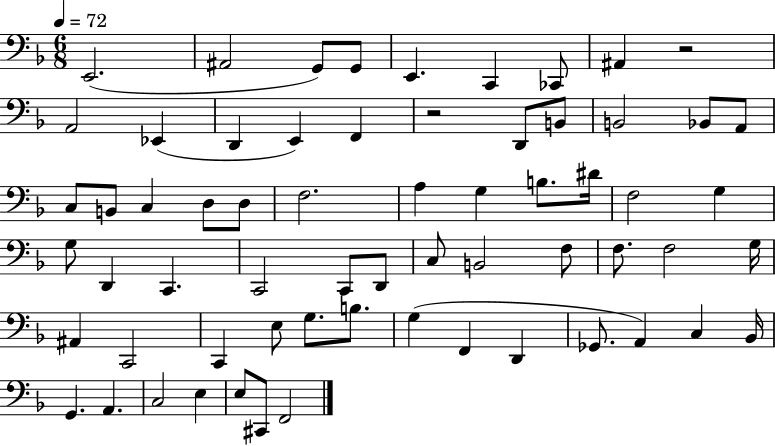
X:1
T:
M:6/8
L:1/8
Q:1/4=72
K:F clef=bass
(E,,6 | ^A,,4 G,,) G,, | E,,3 C,,2 _C,, | ^A,,2 z4 |
A,,4 (_E,,2 | D,,2 E,,2) F,,2 | z4 D,, =B,, | =B,,4 _B,, A,, |
C, =B,, C,2 D, D, | F,6 | A,2 G,2 =B,3/2 ^D/2 | F,4 G,2 |
G, D,,2 C,,3 | C,,4 C,, D,, | C, =B,,4 F, | F,3/2 F,4 G,/2 |
^A,,2 C,,4 | C,,2 E, G,3/2 =B,3/2 | (G,2 F,,2 D,,2 | _G,,3/2 A,,2) C,2 B,,/2 |
G,,3 A,,3 | C,4 E,2 | E, ^C,, F,,4 |]